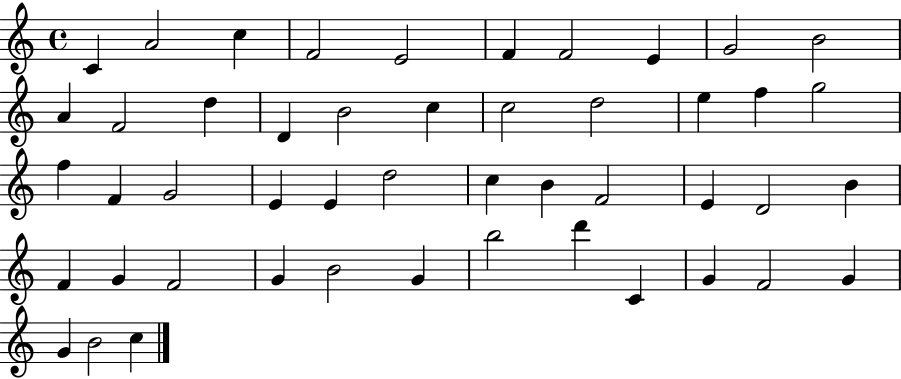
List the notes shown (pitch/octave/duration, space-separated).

C4/q A4/h C5/q F4/h E4/h F4/q F4/h E4/q G4/h B4/h A4/q F4/h D5/q D4/q B4/h C5/q C5/h D5/h E5/q F5/q G5/h F5/q F4/q G4/h E4/q E4/q D5/h C5/q B4/q F4/h E4/q D4/h B4/q F4/q G4/q F4/h G4/q B4/h G4/q B5/h D6/q C4/q G4/q F4/h G4/q G4/q B4/h C5/q